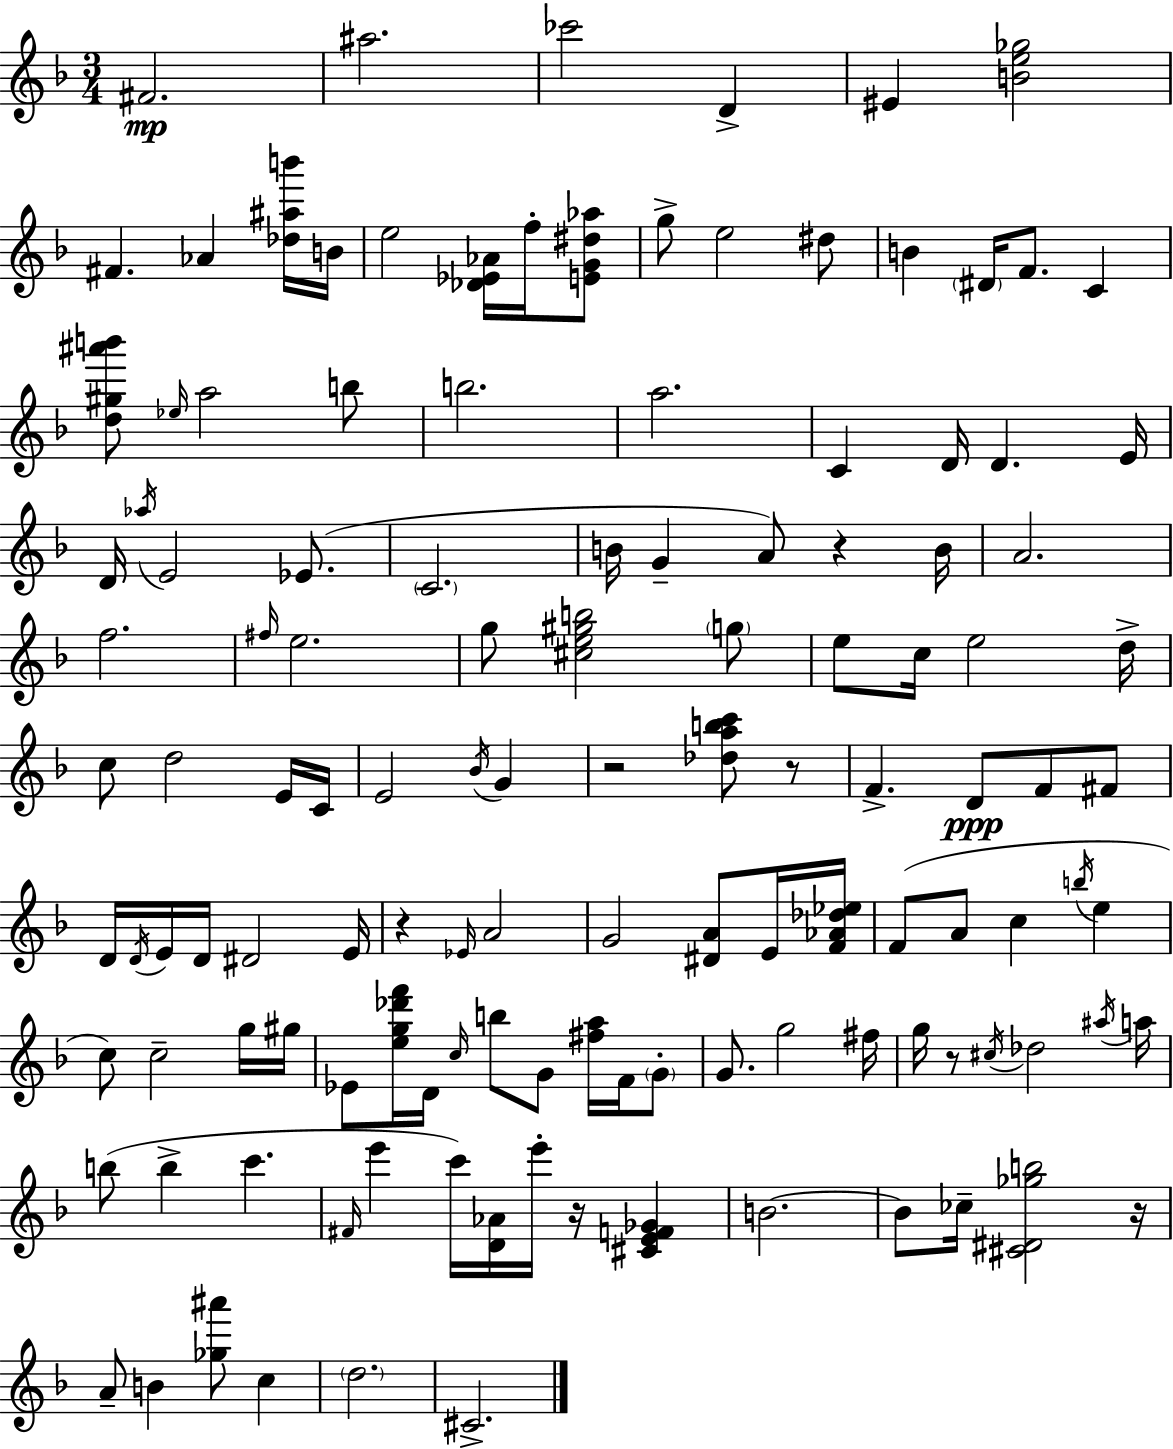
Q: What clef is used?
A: treble